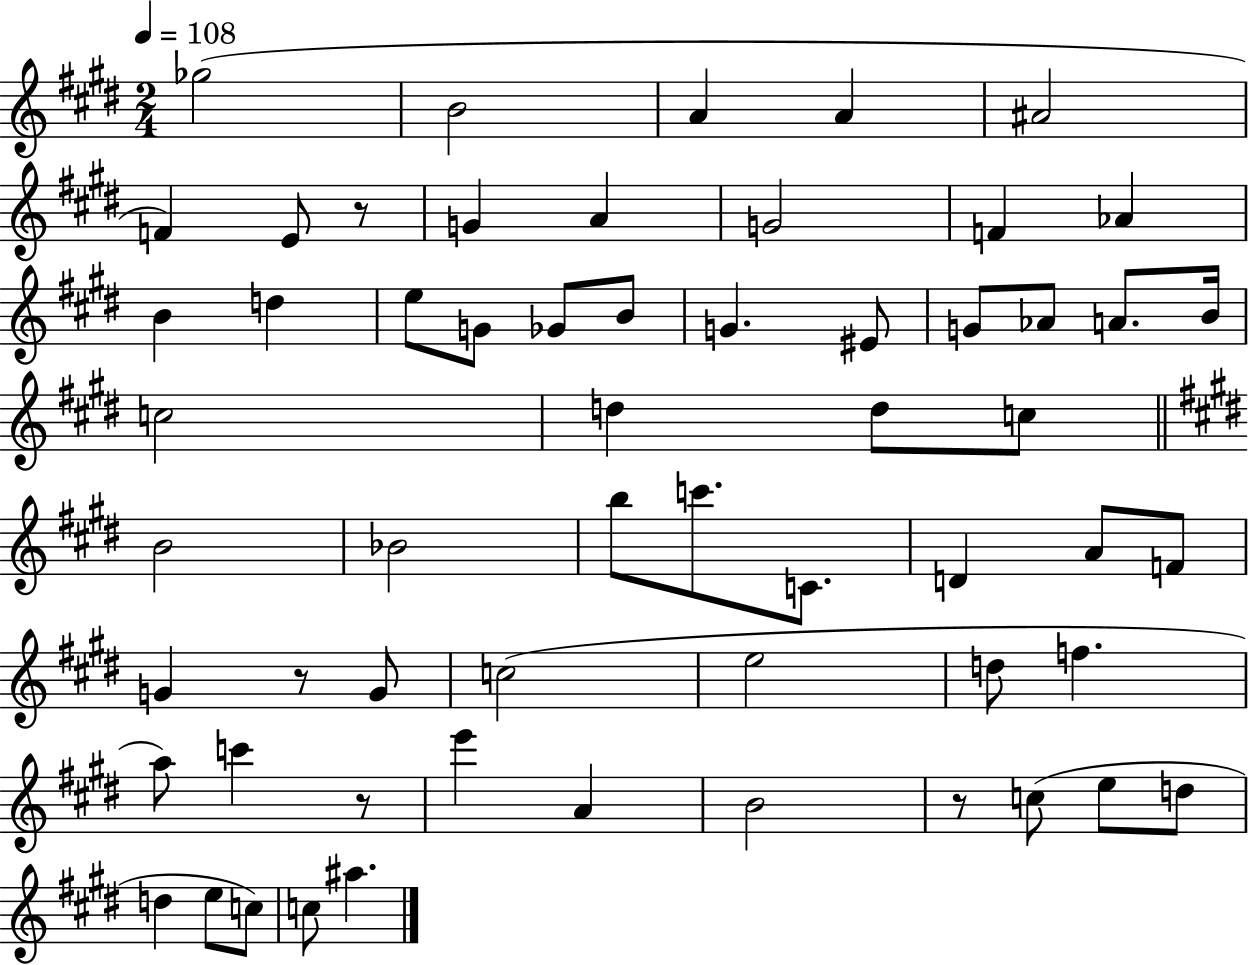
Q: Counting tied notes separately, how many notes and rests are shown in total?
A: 59